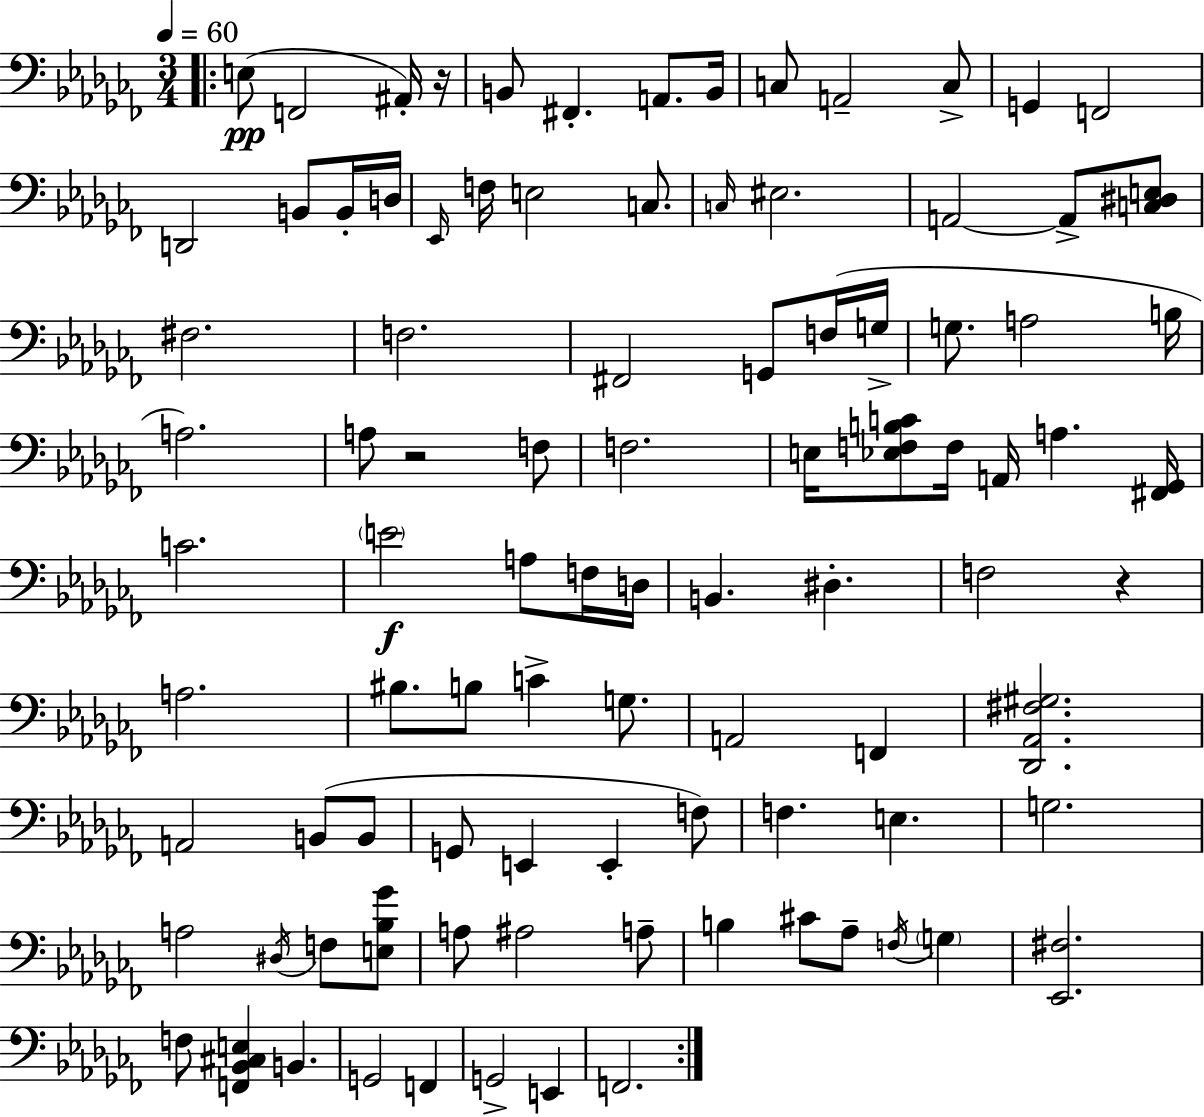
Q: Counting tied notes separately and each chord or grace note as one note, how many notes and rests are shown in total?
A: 94